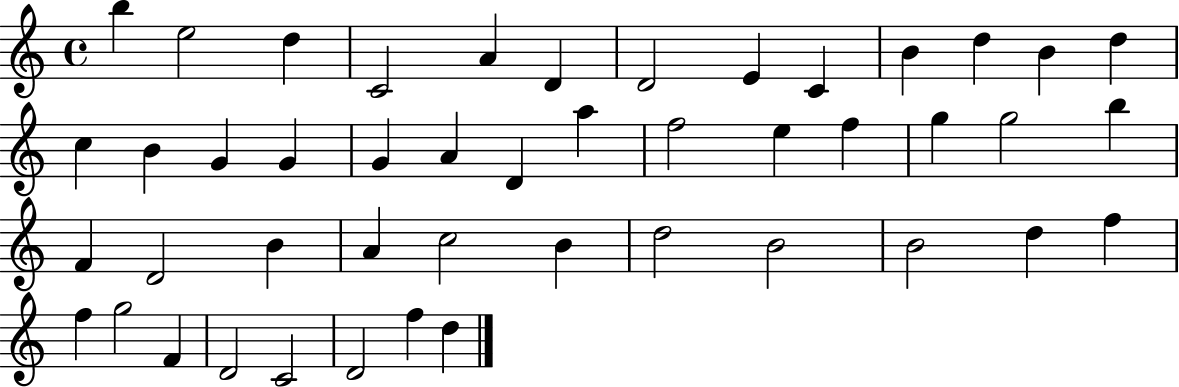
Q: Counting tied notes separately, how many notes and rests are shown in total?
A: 46